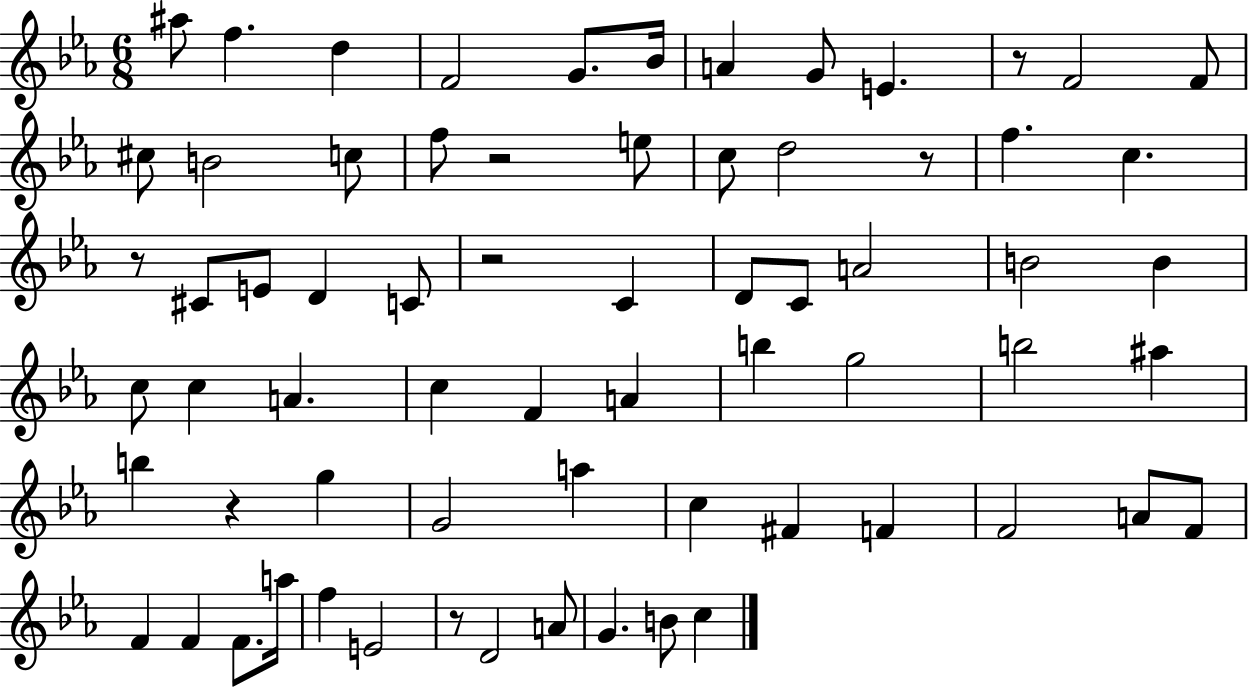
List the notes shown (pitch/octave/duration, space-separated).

A#5/e F5/q. D5/q F4/h G4/e. Bb4/s A4/q G4/e E4/q. R/e F4/h F4/e C#5/e B4/h C5/e F5/e R/h E5/e C5/e D5/h R/e F5/q. C5/q. R/e C#4/e E4/e D4/q C4/e R/h C4/q D4/e C4/e A4/h B4/h B4/q C5/e C5/q A4/q. C5/q F4/q A4/q B5/q G5/h B5/h A#5/q B5/q R/q G5/q G4/h A5/q C5/q F#4/q F4/q F4/h A4/e F4/e F4/q F4/q F4/e. A5/s F5/q E4/h R/e D4/h A4/e G4/q. B4/e C5/q